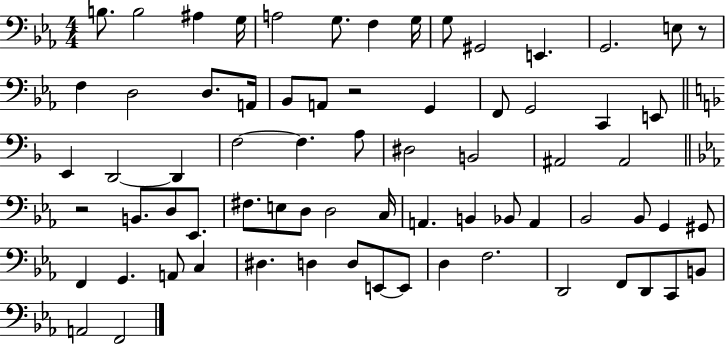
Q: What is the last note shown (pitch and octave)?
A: F2